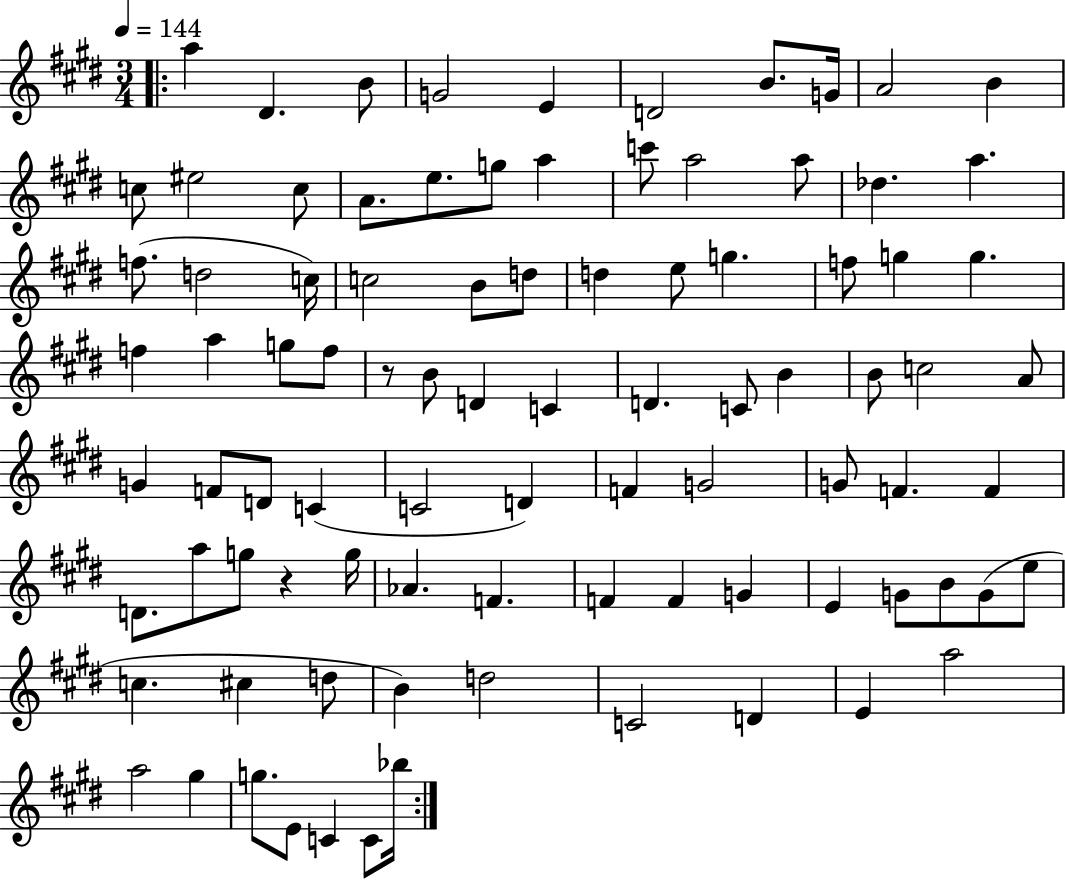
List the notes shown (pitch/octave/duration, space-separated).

A5/q D#4/q. B4/e G4/h E4/q D4/h B4/e. G4/s A4/h B4/q C5/e E#5/h C5/e A4/e. E5/e. G5/e A5/q C6/e A5/h A5/e Db5/q. A5/q. F5/e. D5/h C5/s C5/h B4/e D5/e D5/q E5/e G5/q. F5/e G5/q G5/q. F5/q A5/q G5/e F5/e R/e B4/e D4/q C4/q D4/q. C4/e B4/q B4/e C5/h A4/e G4/q F4/e D4/e C4/q C4/h D4/q F4/q G4/h G4/e F4/q. F4/q D4/e. A5/e G5/e R/q G5/s Ab4/q. F4/q. F4/q F4/q G4/q E4/q G4/e B4/e G4/e E5/e C5/q. C#5/q D5/e B4/q D5/h C4/h D4/q E4/q A5/h A5/h G#5/q G5/e. E4/e C4/q C4/e Bb5/s